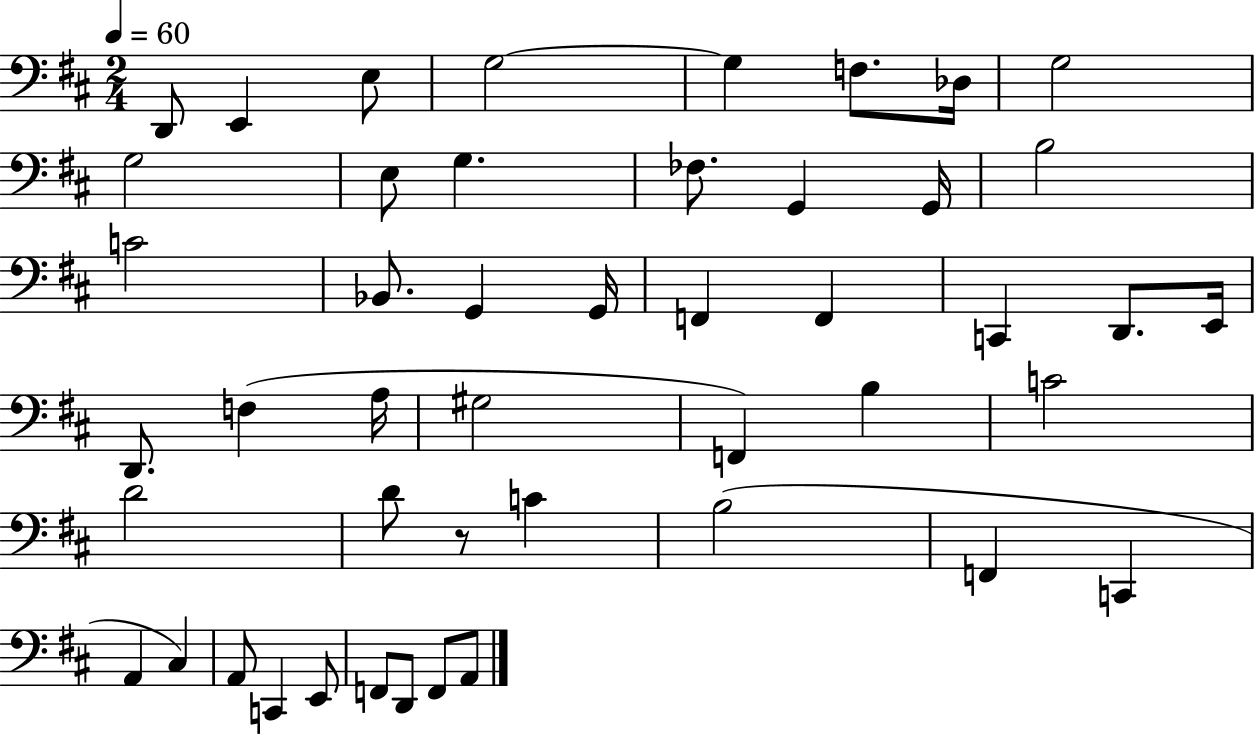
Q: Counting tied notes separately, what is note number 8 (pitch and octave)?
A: G3